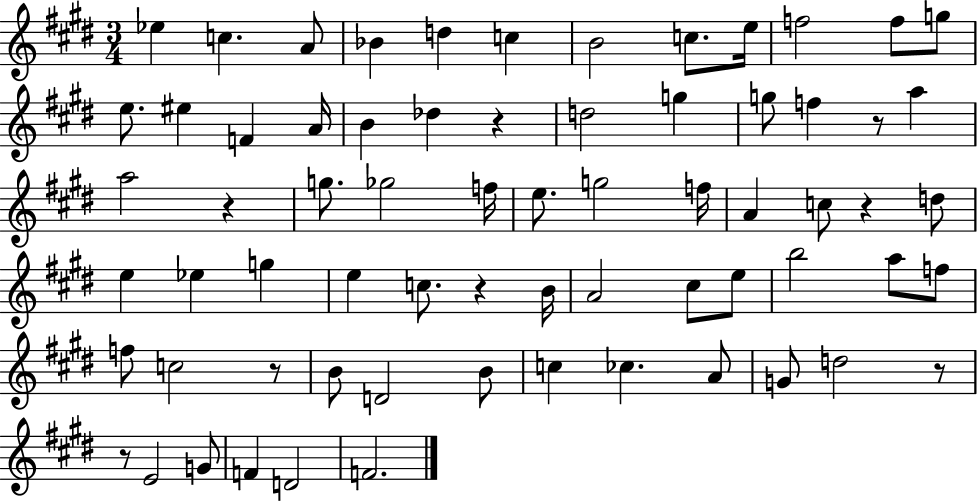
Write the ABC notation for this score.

X:1
T:
M:3/4
L:1/8
K:E
_e2 =c3 A | _B2 =d2 =c2 | B4 =c3/2 e/2 | =f4 =f =g |
e3/2 ^e2 =F2 A/2 | B2 _d2 z2 | =d4 =g2 | =g =f2 z a2 |
a4 z2 | =g3/2 _g4 =f/2 | e3/2 =g4 =f/2 | A2 =c z2 =d |
e2 _e2 =g2 | e2 =c3/2 z2 B/2 | A4 c e | b4 a =f |
=f =c4 z | B =D4 B | =c2 _c3 A | =G =d4 z |
z E4 =G | =F2 =D4 | =F6 |]